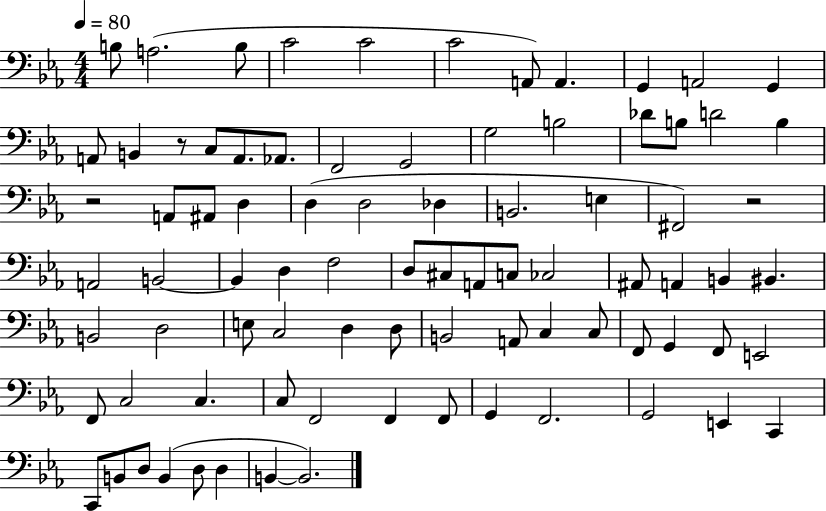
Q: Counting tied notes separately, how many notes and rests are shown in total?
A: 84